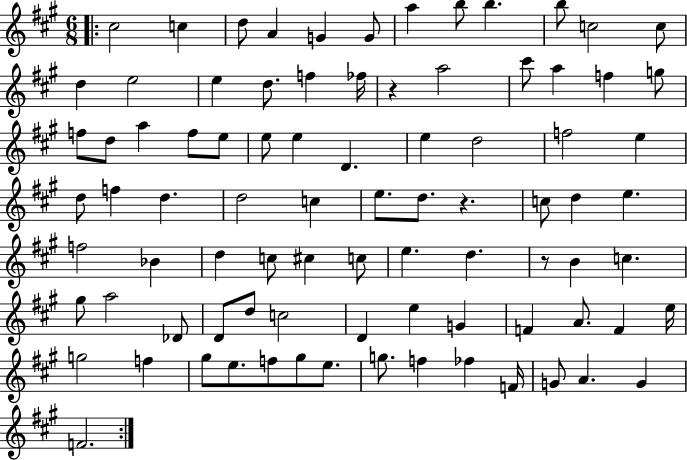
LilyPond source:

{
  \clef treble
  \numericTimeSignature
  \time 6/8
  \key a \major
  \repeat volta 2 { \bar ".|:" cis''2 c''4 | d''8 a'4 g'4 g'8 | a''4 b''8 b''4. | b''8 c''2 c''8 | \break d''4 e''2 | e''4 d''8. f''4 fes''16 | r4 a''2 | cis'''8 a''4 f''4 g''8 | \break f''8 d''8 a''4 f''8 e''8 | e''8 e''4 d'4. | e''4 d''2 | f''2 e''4 | \break d''8 f''4 d''4. | d''2 c''4 | e''8. d''8. r4. | c''8 d''4 e''4. | \break f''2 bes'4 | d''4 c''8 cis''4 c''8 | e''4. d''4. | r8 b'4 c''4. | \break gis''8 a''2 des'8 | d'8 d''8 c''2 | d'4 e''4 g'4 | f'4 a'8. f'4 e''16 | \break g''2 f''4 | gis''8 e''8. f''8 gis''8 e''8. | g''8. f''4 fes''4 f'16 | g'8 a'4. g'4 | \break f'2. | }
}